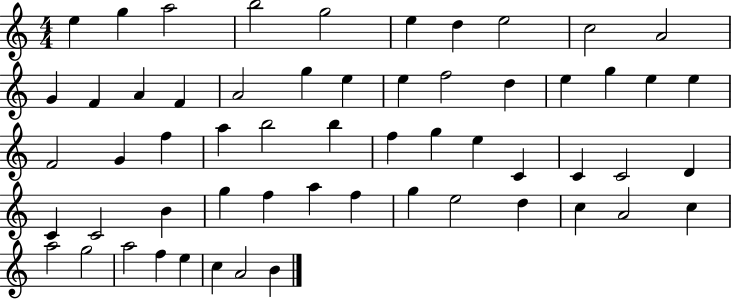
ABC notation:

X:1
T:
M:4/4
L:1/8
K:C
e2 g2 a4 | b4 g4 | e2 d2 e4 | c4 A4 |
G2 F2 A2 F2 | A4 g2 e2 | e2 f4 d2 | e2 g2 e2 e2 |
F4 G2 f2 | a2 b4 b2 | f2 g2 e2 C2 | C2 C4 D2 |
C2 C4 B2 | g2 f2 a2 f2 | g2 e4 d2 | c2 A4 c2 |
a4 g4 | a4 f2 e2 | c2 A4 B2 |]